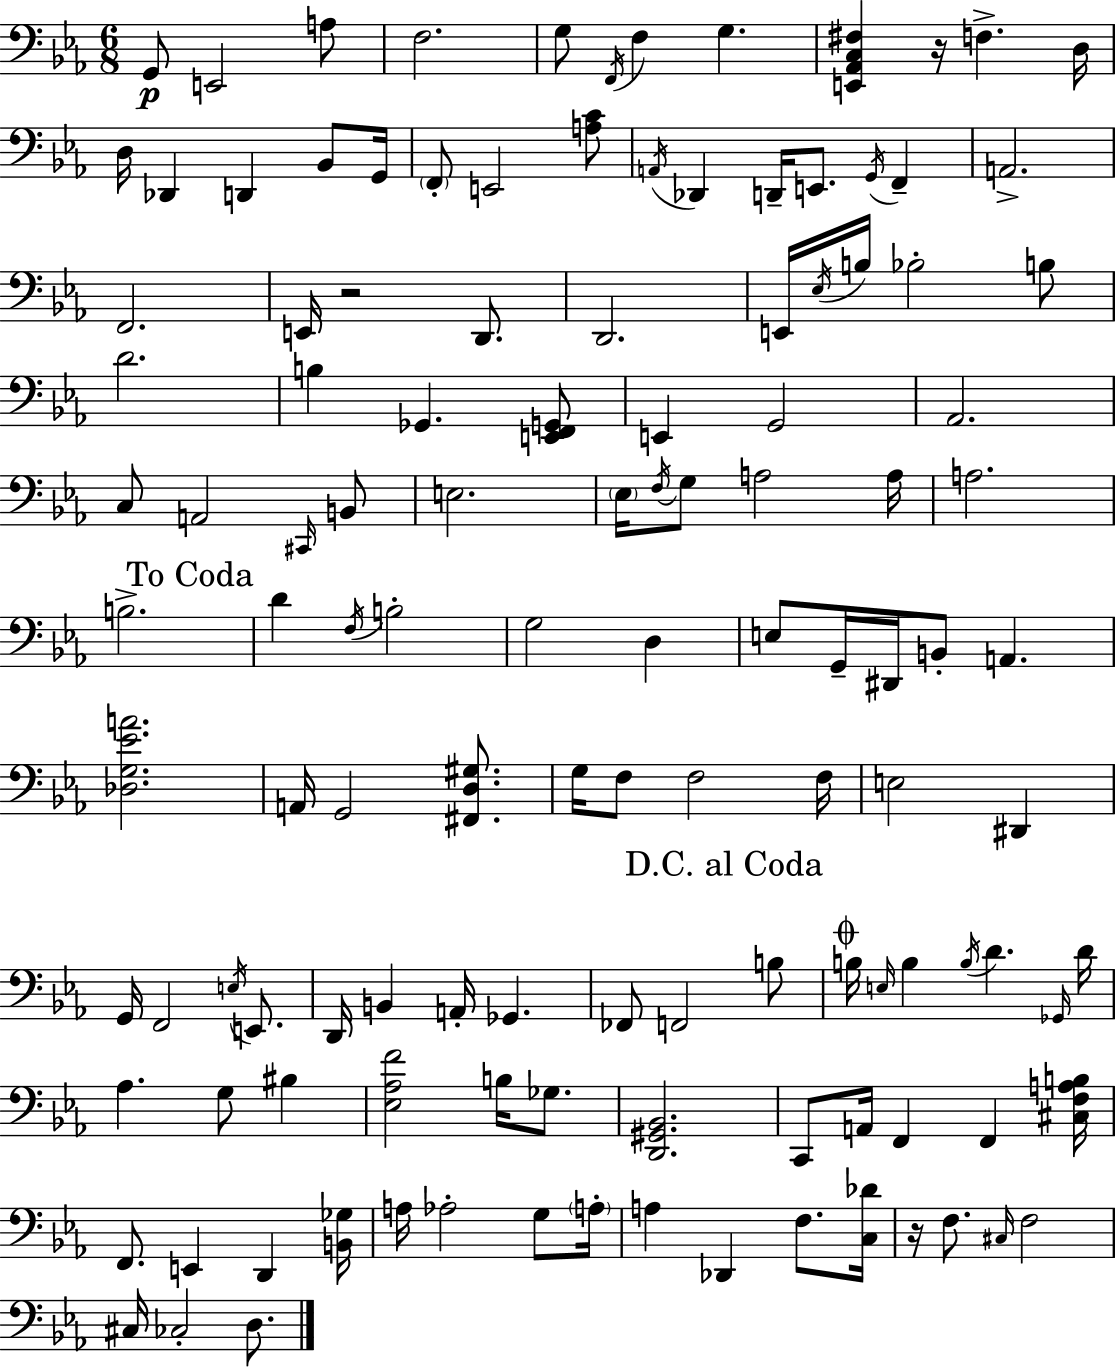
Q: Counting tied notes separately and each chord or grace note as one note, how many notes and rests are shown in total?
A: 125